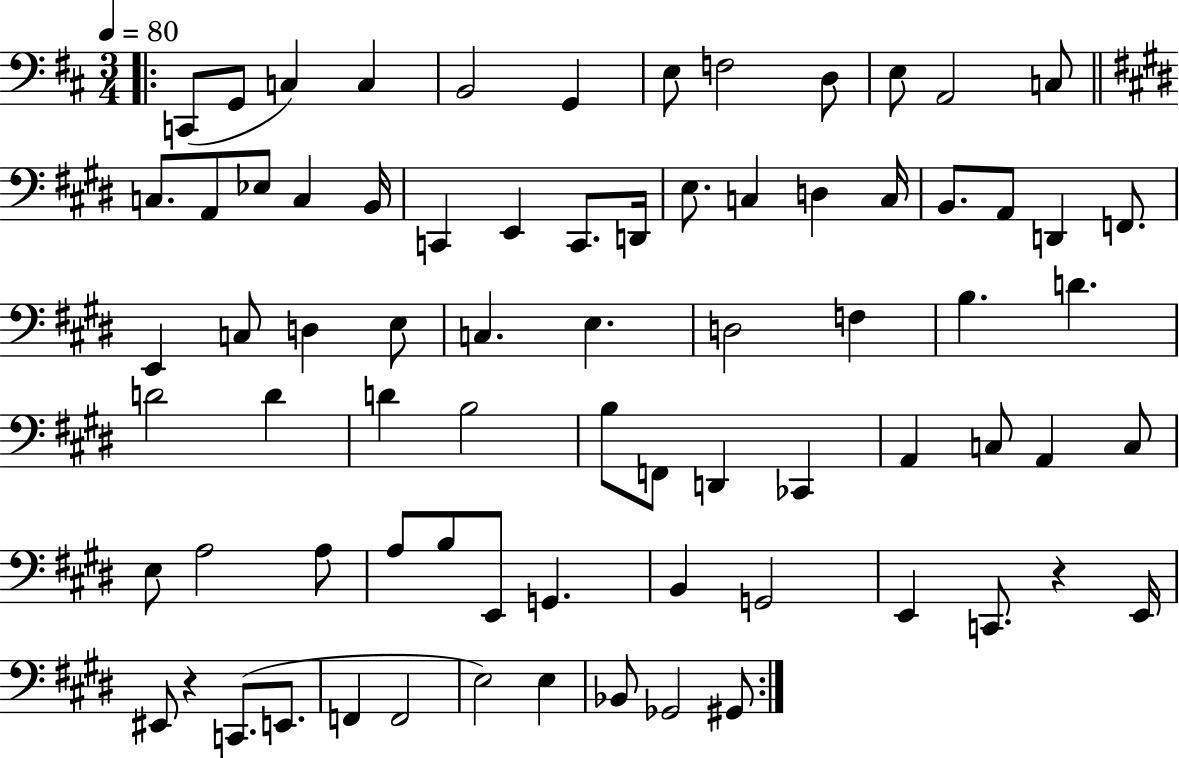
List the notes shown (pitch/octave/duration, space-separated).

C2/e G2/e C3/q C3/q B2/h G2/q E3/e F3/h D3/e E3/e A2/h C3/e C3/e. A2/e Eb3/e C3/q B2/s C2/q E2/q C2/e. D2/s E3/e. C3/q D3/q C3/s B2/e. A2/e D2/q F2/e. E2/q C3/e D3/q E3/e C3/q. E3/q. D3/h F3/q B3/q. D4/q. D4/h D4/q D4/q B3/h B3/e F2/e D2/q Cb2/q A2/q C3/e A2/q C3/e E3/e A3/h A3/e A3/e B3/e E2/e G2/q. B2/q G2/h E2/q C2/e. R/q E2/s E#2/e R/q C2/e. E2/e. F2/q F2/h E3/h E3/q Bb2/e Gb2/h G#2/e